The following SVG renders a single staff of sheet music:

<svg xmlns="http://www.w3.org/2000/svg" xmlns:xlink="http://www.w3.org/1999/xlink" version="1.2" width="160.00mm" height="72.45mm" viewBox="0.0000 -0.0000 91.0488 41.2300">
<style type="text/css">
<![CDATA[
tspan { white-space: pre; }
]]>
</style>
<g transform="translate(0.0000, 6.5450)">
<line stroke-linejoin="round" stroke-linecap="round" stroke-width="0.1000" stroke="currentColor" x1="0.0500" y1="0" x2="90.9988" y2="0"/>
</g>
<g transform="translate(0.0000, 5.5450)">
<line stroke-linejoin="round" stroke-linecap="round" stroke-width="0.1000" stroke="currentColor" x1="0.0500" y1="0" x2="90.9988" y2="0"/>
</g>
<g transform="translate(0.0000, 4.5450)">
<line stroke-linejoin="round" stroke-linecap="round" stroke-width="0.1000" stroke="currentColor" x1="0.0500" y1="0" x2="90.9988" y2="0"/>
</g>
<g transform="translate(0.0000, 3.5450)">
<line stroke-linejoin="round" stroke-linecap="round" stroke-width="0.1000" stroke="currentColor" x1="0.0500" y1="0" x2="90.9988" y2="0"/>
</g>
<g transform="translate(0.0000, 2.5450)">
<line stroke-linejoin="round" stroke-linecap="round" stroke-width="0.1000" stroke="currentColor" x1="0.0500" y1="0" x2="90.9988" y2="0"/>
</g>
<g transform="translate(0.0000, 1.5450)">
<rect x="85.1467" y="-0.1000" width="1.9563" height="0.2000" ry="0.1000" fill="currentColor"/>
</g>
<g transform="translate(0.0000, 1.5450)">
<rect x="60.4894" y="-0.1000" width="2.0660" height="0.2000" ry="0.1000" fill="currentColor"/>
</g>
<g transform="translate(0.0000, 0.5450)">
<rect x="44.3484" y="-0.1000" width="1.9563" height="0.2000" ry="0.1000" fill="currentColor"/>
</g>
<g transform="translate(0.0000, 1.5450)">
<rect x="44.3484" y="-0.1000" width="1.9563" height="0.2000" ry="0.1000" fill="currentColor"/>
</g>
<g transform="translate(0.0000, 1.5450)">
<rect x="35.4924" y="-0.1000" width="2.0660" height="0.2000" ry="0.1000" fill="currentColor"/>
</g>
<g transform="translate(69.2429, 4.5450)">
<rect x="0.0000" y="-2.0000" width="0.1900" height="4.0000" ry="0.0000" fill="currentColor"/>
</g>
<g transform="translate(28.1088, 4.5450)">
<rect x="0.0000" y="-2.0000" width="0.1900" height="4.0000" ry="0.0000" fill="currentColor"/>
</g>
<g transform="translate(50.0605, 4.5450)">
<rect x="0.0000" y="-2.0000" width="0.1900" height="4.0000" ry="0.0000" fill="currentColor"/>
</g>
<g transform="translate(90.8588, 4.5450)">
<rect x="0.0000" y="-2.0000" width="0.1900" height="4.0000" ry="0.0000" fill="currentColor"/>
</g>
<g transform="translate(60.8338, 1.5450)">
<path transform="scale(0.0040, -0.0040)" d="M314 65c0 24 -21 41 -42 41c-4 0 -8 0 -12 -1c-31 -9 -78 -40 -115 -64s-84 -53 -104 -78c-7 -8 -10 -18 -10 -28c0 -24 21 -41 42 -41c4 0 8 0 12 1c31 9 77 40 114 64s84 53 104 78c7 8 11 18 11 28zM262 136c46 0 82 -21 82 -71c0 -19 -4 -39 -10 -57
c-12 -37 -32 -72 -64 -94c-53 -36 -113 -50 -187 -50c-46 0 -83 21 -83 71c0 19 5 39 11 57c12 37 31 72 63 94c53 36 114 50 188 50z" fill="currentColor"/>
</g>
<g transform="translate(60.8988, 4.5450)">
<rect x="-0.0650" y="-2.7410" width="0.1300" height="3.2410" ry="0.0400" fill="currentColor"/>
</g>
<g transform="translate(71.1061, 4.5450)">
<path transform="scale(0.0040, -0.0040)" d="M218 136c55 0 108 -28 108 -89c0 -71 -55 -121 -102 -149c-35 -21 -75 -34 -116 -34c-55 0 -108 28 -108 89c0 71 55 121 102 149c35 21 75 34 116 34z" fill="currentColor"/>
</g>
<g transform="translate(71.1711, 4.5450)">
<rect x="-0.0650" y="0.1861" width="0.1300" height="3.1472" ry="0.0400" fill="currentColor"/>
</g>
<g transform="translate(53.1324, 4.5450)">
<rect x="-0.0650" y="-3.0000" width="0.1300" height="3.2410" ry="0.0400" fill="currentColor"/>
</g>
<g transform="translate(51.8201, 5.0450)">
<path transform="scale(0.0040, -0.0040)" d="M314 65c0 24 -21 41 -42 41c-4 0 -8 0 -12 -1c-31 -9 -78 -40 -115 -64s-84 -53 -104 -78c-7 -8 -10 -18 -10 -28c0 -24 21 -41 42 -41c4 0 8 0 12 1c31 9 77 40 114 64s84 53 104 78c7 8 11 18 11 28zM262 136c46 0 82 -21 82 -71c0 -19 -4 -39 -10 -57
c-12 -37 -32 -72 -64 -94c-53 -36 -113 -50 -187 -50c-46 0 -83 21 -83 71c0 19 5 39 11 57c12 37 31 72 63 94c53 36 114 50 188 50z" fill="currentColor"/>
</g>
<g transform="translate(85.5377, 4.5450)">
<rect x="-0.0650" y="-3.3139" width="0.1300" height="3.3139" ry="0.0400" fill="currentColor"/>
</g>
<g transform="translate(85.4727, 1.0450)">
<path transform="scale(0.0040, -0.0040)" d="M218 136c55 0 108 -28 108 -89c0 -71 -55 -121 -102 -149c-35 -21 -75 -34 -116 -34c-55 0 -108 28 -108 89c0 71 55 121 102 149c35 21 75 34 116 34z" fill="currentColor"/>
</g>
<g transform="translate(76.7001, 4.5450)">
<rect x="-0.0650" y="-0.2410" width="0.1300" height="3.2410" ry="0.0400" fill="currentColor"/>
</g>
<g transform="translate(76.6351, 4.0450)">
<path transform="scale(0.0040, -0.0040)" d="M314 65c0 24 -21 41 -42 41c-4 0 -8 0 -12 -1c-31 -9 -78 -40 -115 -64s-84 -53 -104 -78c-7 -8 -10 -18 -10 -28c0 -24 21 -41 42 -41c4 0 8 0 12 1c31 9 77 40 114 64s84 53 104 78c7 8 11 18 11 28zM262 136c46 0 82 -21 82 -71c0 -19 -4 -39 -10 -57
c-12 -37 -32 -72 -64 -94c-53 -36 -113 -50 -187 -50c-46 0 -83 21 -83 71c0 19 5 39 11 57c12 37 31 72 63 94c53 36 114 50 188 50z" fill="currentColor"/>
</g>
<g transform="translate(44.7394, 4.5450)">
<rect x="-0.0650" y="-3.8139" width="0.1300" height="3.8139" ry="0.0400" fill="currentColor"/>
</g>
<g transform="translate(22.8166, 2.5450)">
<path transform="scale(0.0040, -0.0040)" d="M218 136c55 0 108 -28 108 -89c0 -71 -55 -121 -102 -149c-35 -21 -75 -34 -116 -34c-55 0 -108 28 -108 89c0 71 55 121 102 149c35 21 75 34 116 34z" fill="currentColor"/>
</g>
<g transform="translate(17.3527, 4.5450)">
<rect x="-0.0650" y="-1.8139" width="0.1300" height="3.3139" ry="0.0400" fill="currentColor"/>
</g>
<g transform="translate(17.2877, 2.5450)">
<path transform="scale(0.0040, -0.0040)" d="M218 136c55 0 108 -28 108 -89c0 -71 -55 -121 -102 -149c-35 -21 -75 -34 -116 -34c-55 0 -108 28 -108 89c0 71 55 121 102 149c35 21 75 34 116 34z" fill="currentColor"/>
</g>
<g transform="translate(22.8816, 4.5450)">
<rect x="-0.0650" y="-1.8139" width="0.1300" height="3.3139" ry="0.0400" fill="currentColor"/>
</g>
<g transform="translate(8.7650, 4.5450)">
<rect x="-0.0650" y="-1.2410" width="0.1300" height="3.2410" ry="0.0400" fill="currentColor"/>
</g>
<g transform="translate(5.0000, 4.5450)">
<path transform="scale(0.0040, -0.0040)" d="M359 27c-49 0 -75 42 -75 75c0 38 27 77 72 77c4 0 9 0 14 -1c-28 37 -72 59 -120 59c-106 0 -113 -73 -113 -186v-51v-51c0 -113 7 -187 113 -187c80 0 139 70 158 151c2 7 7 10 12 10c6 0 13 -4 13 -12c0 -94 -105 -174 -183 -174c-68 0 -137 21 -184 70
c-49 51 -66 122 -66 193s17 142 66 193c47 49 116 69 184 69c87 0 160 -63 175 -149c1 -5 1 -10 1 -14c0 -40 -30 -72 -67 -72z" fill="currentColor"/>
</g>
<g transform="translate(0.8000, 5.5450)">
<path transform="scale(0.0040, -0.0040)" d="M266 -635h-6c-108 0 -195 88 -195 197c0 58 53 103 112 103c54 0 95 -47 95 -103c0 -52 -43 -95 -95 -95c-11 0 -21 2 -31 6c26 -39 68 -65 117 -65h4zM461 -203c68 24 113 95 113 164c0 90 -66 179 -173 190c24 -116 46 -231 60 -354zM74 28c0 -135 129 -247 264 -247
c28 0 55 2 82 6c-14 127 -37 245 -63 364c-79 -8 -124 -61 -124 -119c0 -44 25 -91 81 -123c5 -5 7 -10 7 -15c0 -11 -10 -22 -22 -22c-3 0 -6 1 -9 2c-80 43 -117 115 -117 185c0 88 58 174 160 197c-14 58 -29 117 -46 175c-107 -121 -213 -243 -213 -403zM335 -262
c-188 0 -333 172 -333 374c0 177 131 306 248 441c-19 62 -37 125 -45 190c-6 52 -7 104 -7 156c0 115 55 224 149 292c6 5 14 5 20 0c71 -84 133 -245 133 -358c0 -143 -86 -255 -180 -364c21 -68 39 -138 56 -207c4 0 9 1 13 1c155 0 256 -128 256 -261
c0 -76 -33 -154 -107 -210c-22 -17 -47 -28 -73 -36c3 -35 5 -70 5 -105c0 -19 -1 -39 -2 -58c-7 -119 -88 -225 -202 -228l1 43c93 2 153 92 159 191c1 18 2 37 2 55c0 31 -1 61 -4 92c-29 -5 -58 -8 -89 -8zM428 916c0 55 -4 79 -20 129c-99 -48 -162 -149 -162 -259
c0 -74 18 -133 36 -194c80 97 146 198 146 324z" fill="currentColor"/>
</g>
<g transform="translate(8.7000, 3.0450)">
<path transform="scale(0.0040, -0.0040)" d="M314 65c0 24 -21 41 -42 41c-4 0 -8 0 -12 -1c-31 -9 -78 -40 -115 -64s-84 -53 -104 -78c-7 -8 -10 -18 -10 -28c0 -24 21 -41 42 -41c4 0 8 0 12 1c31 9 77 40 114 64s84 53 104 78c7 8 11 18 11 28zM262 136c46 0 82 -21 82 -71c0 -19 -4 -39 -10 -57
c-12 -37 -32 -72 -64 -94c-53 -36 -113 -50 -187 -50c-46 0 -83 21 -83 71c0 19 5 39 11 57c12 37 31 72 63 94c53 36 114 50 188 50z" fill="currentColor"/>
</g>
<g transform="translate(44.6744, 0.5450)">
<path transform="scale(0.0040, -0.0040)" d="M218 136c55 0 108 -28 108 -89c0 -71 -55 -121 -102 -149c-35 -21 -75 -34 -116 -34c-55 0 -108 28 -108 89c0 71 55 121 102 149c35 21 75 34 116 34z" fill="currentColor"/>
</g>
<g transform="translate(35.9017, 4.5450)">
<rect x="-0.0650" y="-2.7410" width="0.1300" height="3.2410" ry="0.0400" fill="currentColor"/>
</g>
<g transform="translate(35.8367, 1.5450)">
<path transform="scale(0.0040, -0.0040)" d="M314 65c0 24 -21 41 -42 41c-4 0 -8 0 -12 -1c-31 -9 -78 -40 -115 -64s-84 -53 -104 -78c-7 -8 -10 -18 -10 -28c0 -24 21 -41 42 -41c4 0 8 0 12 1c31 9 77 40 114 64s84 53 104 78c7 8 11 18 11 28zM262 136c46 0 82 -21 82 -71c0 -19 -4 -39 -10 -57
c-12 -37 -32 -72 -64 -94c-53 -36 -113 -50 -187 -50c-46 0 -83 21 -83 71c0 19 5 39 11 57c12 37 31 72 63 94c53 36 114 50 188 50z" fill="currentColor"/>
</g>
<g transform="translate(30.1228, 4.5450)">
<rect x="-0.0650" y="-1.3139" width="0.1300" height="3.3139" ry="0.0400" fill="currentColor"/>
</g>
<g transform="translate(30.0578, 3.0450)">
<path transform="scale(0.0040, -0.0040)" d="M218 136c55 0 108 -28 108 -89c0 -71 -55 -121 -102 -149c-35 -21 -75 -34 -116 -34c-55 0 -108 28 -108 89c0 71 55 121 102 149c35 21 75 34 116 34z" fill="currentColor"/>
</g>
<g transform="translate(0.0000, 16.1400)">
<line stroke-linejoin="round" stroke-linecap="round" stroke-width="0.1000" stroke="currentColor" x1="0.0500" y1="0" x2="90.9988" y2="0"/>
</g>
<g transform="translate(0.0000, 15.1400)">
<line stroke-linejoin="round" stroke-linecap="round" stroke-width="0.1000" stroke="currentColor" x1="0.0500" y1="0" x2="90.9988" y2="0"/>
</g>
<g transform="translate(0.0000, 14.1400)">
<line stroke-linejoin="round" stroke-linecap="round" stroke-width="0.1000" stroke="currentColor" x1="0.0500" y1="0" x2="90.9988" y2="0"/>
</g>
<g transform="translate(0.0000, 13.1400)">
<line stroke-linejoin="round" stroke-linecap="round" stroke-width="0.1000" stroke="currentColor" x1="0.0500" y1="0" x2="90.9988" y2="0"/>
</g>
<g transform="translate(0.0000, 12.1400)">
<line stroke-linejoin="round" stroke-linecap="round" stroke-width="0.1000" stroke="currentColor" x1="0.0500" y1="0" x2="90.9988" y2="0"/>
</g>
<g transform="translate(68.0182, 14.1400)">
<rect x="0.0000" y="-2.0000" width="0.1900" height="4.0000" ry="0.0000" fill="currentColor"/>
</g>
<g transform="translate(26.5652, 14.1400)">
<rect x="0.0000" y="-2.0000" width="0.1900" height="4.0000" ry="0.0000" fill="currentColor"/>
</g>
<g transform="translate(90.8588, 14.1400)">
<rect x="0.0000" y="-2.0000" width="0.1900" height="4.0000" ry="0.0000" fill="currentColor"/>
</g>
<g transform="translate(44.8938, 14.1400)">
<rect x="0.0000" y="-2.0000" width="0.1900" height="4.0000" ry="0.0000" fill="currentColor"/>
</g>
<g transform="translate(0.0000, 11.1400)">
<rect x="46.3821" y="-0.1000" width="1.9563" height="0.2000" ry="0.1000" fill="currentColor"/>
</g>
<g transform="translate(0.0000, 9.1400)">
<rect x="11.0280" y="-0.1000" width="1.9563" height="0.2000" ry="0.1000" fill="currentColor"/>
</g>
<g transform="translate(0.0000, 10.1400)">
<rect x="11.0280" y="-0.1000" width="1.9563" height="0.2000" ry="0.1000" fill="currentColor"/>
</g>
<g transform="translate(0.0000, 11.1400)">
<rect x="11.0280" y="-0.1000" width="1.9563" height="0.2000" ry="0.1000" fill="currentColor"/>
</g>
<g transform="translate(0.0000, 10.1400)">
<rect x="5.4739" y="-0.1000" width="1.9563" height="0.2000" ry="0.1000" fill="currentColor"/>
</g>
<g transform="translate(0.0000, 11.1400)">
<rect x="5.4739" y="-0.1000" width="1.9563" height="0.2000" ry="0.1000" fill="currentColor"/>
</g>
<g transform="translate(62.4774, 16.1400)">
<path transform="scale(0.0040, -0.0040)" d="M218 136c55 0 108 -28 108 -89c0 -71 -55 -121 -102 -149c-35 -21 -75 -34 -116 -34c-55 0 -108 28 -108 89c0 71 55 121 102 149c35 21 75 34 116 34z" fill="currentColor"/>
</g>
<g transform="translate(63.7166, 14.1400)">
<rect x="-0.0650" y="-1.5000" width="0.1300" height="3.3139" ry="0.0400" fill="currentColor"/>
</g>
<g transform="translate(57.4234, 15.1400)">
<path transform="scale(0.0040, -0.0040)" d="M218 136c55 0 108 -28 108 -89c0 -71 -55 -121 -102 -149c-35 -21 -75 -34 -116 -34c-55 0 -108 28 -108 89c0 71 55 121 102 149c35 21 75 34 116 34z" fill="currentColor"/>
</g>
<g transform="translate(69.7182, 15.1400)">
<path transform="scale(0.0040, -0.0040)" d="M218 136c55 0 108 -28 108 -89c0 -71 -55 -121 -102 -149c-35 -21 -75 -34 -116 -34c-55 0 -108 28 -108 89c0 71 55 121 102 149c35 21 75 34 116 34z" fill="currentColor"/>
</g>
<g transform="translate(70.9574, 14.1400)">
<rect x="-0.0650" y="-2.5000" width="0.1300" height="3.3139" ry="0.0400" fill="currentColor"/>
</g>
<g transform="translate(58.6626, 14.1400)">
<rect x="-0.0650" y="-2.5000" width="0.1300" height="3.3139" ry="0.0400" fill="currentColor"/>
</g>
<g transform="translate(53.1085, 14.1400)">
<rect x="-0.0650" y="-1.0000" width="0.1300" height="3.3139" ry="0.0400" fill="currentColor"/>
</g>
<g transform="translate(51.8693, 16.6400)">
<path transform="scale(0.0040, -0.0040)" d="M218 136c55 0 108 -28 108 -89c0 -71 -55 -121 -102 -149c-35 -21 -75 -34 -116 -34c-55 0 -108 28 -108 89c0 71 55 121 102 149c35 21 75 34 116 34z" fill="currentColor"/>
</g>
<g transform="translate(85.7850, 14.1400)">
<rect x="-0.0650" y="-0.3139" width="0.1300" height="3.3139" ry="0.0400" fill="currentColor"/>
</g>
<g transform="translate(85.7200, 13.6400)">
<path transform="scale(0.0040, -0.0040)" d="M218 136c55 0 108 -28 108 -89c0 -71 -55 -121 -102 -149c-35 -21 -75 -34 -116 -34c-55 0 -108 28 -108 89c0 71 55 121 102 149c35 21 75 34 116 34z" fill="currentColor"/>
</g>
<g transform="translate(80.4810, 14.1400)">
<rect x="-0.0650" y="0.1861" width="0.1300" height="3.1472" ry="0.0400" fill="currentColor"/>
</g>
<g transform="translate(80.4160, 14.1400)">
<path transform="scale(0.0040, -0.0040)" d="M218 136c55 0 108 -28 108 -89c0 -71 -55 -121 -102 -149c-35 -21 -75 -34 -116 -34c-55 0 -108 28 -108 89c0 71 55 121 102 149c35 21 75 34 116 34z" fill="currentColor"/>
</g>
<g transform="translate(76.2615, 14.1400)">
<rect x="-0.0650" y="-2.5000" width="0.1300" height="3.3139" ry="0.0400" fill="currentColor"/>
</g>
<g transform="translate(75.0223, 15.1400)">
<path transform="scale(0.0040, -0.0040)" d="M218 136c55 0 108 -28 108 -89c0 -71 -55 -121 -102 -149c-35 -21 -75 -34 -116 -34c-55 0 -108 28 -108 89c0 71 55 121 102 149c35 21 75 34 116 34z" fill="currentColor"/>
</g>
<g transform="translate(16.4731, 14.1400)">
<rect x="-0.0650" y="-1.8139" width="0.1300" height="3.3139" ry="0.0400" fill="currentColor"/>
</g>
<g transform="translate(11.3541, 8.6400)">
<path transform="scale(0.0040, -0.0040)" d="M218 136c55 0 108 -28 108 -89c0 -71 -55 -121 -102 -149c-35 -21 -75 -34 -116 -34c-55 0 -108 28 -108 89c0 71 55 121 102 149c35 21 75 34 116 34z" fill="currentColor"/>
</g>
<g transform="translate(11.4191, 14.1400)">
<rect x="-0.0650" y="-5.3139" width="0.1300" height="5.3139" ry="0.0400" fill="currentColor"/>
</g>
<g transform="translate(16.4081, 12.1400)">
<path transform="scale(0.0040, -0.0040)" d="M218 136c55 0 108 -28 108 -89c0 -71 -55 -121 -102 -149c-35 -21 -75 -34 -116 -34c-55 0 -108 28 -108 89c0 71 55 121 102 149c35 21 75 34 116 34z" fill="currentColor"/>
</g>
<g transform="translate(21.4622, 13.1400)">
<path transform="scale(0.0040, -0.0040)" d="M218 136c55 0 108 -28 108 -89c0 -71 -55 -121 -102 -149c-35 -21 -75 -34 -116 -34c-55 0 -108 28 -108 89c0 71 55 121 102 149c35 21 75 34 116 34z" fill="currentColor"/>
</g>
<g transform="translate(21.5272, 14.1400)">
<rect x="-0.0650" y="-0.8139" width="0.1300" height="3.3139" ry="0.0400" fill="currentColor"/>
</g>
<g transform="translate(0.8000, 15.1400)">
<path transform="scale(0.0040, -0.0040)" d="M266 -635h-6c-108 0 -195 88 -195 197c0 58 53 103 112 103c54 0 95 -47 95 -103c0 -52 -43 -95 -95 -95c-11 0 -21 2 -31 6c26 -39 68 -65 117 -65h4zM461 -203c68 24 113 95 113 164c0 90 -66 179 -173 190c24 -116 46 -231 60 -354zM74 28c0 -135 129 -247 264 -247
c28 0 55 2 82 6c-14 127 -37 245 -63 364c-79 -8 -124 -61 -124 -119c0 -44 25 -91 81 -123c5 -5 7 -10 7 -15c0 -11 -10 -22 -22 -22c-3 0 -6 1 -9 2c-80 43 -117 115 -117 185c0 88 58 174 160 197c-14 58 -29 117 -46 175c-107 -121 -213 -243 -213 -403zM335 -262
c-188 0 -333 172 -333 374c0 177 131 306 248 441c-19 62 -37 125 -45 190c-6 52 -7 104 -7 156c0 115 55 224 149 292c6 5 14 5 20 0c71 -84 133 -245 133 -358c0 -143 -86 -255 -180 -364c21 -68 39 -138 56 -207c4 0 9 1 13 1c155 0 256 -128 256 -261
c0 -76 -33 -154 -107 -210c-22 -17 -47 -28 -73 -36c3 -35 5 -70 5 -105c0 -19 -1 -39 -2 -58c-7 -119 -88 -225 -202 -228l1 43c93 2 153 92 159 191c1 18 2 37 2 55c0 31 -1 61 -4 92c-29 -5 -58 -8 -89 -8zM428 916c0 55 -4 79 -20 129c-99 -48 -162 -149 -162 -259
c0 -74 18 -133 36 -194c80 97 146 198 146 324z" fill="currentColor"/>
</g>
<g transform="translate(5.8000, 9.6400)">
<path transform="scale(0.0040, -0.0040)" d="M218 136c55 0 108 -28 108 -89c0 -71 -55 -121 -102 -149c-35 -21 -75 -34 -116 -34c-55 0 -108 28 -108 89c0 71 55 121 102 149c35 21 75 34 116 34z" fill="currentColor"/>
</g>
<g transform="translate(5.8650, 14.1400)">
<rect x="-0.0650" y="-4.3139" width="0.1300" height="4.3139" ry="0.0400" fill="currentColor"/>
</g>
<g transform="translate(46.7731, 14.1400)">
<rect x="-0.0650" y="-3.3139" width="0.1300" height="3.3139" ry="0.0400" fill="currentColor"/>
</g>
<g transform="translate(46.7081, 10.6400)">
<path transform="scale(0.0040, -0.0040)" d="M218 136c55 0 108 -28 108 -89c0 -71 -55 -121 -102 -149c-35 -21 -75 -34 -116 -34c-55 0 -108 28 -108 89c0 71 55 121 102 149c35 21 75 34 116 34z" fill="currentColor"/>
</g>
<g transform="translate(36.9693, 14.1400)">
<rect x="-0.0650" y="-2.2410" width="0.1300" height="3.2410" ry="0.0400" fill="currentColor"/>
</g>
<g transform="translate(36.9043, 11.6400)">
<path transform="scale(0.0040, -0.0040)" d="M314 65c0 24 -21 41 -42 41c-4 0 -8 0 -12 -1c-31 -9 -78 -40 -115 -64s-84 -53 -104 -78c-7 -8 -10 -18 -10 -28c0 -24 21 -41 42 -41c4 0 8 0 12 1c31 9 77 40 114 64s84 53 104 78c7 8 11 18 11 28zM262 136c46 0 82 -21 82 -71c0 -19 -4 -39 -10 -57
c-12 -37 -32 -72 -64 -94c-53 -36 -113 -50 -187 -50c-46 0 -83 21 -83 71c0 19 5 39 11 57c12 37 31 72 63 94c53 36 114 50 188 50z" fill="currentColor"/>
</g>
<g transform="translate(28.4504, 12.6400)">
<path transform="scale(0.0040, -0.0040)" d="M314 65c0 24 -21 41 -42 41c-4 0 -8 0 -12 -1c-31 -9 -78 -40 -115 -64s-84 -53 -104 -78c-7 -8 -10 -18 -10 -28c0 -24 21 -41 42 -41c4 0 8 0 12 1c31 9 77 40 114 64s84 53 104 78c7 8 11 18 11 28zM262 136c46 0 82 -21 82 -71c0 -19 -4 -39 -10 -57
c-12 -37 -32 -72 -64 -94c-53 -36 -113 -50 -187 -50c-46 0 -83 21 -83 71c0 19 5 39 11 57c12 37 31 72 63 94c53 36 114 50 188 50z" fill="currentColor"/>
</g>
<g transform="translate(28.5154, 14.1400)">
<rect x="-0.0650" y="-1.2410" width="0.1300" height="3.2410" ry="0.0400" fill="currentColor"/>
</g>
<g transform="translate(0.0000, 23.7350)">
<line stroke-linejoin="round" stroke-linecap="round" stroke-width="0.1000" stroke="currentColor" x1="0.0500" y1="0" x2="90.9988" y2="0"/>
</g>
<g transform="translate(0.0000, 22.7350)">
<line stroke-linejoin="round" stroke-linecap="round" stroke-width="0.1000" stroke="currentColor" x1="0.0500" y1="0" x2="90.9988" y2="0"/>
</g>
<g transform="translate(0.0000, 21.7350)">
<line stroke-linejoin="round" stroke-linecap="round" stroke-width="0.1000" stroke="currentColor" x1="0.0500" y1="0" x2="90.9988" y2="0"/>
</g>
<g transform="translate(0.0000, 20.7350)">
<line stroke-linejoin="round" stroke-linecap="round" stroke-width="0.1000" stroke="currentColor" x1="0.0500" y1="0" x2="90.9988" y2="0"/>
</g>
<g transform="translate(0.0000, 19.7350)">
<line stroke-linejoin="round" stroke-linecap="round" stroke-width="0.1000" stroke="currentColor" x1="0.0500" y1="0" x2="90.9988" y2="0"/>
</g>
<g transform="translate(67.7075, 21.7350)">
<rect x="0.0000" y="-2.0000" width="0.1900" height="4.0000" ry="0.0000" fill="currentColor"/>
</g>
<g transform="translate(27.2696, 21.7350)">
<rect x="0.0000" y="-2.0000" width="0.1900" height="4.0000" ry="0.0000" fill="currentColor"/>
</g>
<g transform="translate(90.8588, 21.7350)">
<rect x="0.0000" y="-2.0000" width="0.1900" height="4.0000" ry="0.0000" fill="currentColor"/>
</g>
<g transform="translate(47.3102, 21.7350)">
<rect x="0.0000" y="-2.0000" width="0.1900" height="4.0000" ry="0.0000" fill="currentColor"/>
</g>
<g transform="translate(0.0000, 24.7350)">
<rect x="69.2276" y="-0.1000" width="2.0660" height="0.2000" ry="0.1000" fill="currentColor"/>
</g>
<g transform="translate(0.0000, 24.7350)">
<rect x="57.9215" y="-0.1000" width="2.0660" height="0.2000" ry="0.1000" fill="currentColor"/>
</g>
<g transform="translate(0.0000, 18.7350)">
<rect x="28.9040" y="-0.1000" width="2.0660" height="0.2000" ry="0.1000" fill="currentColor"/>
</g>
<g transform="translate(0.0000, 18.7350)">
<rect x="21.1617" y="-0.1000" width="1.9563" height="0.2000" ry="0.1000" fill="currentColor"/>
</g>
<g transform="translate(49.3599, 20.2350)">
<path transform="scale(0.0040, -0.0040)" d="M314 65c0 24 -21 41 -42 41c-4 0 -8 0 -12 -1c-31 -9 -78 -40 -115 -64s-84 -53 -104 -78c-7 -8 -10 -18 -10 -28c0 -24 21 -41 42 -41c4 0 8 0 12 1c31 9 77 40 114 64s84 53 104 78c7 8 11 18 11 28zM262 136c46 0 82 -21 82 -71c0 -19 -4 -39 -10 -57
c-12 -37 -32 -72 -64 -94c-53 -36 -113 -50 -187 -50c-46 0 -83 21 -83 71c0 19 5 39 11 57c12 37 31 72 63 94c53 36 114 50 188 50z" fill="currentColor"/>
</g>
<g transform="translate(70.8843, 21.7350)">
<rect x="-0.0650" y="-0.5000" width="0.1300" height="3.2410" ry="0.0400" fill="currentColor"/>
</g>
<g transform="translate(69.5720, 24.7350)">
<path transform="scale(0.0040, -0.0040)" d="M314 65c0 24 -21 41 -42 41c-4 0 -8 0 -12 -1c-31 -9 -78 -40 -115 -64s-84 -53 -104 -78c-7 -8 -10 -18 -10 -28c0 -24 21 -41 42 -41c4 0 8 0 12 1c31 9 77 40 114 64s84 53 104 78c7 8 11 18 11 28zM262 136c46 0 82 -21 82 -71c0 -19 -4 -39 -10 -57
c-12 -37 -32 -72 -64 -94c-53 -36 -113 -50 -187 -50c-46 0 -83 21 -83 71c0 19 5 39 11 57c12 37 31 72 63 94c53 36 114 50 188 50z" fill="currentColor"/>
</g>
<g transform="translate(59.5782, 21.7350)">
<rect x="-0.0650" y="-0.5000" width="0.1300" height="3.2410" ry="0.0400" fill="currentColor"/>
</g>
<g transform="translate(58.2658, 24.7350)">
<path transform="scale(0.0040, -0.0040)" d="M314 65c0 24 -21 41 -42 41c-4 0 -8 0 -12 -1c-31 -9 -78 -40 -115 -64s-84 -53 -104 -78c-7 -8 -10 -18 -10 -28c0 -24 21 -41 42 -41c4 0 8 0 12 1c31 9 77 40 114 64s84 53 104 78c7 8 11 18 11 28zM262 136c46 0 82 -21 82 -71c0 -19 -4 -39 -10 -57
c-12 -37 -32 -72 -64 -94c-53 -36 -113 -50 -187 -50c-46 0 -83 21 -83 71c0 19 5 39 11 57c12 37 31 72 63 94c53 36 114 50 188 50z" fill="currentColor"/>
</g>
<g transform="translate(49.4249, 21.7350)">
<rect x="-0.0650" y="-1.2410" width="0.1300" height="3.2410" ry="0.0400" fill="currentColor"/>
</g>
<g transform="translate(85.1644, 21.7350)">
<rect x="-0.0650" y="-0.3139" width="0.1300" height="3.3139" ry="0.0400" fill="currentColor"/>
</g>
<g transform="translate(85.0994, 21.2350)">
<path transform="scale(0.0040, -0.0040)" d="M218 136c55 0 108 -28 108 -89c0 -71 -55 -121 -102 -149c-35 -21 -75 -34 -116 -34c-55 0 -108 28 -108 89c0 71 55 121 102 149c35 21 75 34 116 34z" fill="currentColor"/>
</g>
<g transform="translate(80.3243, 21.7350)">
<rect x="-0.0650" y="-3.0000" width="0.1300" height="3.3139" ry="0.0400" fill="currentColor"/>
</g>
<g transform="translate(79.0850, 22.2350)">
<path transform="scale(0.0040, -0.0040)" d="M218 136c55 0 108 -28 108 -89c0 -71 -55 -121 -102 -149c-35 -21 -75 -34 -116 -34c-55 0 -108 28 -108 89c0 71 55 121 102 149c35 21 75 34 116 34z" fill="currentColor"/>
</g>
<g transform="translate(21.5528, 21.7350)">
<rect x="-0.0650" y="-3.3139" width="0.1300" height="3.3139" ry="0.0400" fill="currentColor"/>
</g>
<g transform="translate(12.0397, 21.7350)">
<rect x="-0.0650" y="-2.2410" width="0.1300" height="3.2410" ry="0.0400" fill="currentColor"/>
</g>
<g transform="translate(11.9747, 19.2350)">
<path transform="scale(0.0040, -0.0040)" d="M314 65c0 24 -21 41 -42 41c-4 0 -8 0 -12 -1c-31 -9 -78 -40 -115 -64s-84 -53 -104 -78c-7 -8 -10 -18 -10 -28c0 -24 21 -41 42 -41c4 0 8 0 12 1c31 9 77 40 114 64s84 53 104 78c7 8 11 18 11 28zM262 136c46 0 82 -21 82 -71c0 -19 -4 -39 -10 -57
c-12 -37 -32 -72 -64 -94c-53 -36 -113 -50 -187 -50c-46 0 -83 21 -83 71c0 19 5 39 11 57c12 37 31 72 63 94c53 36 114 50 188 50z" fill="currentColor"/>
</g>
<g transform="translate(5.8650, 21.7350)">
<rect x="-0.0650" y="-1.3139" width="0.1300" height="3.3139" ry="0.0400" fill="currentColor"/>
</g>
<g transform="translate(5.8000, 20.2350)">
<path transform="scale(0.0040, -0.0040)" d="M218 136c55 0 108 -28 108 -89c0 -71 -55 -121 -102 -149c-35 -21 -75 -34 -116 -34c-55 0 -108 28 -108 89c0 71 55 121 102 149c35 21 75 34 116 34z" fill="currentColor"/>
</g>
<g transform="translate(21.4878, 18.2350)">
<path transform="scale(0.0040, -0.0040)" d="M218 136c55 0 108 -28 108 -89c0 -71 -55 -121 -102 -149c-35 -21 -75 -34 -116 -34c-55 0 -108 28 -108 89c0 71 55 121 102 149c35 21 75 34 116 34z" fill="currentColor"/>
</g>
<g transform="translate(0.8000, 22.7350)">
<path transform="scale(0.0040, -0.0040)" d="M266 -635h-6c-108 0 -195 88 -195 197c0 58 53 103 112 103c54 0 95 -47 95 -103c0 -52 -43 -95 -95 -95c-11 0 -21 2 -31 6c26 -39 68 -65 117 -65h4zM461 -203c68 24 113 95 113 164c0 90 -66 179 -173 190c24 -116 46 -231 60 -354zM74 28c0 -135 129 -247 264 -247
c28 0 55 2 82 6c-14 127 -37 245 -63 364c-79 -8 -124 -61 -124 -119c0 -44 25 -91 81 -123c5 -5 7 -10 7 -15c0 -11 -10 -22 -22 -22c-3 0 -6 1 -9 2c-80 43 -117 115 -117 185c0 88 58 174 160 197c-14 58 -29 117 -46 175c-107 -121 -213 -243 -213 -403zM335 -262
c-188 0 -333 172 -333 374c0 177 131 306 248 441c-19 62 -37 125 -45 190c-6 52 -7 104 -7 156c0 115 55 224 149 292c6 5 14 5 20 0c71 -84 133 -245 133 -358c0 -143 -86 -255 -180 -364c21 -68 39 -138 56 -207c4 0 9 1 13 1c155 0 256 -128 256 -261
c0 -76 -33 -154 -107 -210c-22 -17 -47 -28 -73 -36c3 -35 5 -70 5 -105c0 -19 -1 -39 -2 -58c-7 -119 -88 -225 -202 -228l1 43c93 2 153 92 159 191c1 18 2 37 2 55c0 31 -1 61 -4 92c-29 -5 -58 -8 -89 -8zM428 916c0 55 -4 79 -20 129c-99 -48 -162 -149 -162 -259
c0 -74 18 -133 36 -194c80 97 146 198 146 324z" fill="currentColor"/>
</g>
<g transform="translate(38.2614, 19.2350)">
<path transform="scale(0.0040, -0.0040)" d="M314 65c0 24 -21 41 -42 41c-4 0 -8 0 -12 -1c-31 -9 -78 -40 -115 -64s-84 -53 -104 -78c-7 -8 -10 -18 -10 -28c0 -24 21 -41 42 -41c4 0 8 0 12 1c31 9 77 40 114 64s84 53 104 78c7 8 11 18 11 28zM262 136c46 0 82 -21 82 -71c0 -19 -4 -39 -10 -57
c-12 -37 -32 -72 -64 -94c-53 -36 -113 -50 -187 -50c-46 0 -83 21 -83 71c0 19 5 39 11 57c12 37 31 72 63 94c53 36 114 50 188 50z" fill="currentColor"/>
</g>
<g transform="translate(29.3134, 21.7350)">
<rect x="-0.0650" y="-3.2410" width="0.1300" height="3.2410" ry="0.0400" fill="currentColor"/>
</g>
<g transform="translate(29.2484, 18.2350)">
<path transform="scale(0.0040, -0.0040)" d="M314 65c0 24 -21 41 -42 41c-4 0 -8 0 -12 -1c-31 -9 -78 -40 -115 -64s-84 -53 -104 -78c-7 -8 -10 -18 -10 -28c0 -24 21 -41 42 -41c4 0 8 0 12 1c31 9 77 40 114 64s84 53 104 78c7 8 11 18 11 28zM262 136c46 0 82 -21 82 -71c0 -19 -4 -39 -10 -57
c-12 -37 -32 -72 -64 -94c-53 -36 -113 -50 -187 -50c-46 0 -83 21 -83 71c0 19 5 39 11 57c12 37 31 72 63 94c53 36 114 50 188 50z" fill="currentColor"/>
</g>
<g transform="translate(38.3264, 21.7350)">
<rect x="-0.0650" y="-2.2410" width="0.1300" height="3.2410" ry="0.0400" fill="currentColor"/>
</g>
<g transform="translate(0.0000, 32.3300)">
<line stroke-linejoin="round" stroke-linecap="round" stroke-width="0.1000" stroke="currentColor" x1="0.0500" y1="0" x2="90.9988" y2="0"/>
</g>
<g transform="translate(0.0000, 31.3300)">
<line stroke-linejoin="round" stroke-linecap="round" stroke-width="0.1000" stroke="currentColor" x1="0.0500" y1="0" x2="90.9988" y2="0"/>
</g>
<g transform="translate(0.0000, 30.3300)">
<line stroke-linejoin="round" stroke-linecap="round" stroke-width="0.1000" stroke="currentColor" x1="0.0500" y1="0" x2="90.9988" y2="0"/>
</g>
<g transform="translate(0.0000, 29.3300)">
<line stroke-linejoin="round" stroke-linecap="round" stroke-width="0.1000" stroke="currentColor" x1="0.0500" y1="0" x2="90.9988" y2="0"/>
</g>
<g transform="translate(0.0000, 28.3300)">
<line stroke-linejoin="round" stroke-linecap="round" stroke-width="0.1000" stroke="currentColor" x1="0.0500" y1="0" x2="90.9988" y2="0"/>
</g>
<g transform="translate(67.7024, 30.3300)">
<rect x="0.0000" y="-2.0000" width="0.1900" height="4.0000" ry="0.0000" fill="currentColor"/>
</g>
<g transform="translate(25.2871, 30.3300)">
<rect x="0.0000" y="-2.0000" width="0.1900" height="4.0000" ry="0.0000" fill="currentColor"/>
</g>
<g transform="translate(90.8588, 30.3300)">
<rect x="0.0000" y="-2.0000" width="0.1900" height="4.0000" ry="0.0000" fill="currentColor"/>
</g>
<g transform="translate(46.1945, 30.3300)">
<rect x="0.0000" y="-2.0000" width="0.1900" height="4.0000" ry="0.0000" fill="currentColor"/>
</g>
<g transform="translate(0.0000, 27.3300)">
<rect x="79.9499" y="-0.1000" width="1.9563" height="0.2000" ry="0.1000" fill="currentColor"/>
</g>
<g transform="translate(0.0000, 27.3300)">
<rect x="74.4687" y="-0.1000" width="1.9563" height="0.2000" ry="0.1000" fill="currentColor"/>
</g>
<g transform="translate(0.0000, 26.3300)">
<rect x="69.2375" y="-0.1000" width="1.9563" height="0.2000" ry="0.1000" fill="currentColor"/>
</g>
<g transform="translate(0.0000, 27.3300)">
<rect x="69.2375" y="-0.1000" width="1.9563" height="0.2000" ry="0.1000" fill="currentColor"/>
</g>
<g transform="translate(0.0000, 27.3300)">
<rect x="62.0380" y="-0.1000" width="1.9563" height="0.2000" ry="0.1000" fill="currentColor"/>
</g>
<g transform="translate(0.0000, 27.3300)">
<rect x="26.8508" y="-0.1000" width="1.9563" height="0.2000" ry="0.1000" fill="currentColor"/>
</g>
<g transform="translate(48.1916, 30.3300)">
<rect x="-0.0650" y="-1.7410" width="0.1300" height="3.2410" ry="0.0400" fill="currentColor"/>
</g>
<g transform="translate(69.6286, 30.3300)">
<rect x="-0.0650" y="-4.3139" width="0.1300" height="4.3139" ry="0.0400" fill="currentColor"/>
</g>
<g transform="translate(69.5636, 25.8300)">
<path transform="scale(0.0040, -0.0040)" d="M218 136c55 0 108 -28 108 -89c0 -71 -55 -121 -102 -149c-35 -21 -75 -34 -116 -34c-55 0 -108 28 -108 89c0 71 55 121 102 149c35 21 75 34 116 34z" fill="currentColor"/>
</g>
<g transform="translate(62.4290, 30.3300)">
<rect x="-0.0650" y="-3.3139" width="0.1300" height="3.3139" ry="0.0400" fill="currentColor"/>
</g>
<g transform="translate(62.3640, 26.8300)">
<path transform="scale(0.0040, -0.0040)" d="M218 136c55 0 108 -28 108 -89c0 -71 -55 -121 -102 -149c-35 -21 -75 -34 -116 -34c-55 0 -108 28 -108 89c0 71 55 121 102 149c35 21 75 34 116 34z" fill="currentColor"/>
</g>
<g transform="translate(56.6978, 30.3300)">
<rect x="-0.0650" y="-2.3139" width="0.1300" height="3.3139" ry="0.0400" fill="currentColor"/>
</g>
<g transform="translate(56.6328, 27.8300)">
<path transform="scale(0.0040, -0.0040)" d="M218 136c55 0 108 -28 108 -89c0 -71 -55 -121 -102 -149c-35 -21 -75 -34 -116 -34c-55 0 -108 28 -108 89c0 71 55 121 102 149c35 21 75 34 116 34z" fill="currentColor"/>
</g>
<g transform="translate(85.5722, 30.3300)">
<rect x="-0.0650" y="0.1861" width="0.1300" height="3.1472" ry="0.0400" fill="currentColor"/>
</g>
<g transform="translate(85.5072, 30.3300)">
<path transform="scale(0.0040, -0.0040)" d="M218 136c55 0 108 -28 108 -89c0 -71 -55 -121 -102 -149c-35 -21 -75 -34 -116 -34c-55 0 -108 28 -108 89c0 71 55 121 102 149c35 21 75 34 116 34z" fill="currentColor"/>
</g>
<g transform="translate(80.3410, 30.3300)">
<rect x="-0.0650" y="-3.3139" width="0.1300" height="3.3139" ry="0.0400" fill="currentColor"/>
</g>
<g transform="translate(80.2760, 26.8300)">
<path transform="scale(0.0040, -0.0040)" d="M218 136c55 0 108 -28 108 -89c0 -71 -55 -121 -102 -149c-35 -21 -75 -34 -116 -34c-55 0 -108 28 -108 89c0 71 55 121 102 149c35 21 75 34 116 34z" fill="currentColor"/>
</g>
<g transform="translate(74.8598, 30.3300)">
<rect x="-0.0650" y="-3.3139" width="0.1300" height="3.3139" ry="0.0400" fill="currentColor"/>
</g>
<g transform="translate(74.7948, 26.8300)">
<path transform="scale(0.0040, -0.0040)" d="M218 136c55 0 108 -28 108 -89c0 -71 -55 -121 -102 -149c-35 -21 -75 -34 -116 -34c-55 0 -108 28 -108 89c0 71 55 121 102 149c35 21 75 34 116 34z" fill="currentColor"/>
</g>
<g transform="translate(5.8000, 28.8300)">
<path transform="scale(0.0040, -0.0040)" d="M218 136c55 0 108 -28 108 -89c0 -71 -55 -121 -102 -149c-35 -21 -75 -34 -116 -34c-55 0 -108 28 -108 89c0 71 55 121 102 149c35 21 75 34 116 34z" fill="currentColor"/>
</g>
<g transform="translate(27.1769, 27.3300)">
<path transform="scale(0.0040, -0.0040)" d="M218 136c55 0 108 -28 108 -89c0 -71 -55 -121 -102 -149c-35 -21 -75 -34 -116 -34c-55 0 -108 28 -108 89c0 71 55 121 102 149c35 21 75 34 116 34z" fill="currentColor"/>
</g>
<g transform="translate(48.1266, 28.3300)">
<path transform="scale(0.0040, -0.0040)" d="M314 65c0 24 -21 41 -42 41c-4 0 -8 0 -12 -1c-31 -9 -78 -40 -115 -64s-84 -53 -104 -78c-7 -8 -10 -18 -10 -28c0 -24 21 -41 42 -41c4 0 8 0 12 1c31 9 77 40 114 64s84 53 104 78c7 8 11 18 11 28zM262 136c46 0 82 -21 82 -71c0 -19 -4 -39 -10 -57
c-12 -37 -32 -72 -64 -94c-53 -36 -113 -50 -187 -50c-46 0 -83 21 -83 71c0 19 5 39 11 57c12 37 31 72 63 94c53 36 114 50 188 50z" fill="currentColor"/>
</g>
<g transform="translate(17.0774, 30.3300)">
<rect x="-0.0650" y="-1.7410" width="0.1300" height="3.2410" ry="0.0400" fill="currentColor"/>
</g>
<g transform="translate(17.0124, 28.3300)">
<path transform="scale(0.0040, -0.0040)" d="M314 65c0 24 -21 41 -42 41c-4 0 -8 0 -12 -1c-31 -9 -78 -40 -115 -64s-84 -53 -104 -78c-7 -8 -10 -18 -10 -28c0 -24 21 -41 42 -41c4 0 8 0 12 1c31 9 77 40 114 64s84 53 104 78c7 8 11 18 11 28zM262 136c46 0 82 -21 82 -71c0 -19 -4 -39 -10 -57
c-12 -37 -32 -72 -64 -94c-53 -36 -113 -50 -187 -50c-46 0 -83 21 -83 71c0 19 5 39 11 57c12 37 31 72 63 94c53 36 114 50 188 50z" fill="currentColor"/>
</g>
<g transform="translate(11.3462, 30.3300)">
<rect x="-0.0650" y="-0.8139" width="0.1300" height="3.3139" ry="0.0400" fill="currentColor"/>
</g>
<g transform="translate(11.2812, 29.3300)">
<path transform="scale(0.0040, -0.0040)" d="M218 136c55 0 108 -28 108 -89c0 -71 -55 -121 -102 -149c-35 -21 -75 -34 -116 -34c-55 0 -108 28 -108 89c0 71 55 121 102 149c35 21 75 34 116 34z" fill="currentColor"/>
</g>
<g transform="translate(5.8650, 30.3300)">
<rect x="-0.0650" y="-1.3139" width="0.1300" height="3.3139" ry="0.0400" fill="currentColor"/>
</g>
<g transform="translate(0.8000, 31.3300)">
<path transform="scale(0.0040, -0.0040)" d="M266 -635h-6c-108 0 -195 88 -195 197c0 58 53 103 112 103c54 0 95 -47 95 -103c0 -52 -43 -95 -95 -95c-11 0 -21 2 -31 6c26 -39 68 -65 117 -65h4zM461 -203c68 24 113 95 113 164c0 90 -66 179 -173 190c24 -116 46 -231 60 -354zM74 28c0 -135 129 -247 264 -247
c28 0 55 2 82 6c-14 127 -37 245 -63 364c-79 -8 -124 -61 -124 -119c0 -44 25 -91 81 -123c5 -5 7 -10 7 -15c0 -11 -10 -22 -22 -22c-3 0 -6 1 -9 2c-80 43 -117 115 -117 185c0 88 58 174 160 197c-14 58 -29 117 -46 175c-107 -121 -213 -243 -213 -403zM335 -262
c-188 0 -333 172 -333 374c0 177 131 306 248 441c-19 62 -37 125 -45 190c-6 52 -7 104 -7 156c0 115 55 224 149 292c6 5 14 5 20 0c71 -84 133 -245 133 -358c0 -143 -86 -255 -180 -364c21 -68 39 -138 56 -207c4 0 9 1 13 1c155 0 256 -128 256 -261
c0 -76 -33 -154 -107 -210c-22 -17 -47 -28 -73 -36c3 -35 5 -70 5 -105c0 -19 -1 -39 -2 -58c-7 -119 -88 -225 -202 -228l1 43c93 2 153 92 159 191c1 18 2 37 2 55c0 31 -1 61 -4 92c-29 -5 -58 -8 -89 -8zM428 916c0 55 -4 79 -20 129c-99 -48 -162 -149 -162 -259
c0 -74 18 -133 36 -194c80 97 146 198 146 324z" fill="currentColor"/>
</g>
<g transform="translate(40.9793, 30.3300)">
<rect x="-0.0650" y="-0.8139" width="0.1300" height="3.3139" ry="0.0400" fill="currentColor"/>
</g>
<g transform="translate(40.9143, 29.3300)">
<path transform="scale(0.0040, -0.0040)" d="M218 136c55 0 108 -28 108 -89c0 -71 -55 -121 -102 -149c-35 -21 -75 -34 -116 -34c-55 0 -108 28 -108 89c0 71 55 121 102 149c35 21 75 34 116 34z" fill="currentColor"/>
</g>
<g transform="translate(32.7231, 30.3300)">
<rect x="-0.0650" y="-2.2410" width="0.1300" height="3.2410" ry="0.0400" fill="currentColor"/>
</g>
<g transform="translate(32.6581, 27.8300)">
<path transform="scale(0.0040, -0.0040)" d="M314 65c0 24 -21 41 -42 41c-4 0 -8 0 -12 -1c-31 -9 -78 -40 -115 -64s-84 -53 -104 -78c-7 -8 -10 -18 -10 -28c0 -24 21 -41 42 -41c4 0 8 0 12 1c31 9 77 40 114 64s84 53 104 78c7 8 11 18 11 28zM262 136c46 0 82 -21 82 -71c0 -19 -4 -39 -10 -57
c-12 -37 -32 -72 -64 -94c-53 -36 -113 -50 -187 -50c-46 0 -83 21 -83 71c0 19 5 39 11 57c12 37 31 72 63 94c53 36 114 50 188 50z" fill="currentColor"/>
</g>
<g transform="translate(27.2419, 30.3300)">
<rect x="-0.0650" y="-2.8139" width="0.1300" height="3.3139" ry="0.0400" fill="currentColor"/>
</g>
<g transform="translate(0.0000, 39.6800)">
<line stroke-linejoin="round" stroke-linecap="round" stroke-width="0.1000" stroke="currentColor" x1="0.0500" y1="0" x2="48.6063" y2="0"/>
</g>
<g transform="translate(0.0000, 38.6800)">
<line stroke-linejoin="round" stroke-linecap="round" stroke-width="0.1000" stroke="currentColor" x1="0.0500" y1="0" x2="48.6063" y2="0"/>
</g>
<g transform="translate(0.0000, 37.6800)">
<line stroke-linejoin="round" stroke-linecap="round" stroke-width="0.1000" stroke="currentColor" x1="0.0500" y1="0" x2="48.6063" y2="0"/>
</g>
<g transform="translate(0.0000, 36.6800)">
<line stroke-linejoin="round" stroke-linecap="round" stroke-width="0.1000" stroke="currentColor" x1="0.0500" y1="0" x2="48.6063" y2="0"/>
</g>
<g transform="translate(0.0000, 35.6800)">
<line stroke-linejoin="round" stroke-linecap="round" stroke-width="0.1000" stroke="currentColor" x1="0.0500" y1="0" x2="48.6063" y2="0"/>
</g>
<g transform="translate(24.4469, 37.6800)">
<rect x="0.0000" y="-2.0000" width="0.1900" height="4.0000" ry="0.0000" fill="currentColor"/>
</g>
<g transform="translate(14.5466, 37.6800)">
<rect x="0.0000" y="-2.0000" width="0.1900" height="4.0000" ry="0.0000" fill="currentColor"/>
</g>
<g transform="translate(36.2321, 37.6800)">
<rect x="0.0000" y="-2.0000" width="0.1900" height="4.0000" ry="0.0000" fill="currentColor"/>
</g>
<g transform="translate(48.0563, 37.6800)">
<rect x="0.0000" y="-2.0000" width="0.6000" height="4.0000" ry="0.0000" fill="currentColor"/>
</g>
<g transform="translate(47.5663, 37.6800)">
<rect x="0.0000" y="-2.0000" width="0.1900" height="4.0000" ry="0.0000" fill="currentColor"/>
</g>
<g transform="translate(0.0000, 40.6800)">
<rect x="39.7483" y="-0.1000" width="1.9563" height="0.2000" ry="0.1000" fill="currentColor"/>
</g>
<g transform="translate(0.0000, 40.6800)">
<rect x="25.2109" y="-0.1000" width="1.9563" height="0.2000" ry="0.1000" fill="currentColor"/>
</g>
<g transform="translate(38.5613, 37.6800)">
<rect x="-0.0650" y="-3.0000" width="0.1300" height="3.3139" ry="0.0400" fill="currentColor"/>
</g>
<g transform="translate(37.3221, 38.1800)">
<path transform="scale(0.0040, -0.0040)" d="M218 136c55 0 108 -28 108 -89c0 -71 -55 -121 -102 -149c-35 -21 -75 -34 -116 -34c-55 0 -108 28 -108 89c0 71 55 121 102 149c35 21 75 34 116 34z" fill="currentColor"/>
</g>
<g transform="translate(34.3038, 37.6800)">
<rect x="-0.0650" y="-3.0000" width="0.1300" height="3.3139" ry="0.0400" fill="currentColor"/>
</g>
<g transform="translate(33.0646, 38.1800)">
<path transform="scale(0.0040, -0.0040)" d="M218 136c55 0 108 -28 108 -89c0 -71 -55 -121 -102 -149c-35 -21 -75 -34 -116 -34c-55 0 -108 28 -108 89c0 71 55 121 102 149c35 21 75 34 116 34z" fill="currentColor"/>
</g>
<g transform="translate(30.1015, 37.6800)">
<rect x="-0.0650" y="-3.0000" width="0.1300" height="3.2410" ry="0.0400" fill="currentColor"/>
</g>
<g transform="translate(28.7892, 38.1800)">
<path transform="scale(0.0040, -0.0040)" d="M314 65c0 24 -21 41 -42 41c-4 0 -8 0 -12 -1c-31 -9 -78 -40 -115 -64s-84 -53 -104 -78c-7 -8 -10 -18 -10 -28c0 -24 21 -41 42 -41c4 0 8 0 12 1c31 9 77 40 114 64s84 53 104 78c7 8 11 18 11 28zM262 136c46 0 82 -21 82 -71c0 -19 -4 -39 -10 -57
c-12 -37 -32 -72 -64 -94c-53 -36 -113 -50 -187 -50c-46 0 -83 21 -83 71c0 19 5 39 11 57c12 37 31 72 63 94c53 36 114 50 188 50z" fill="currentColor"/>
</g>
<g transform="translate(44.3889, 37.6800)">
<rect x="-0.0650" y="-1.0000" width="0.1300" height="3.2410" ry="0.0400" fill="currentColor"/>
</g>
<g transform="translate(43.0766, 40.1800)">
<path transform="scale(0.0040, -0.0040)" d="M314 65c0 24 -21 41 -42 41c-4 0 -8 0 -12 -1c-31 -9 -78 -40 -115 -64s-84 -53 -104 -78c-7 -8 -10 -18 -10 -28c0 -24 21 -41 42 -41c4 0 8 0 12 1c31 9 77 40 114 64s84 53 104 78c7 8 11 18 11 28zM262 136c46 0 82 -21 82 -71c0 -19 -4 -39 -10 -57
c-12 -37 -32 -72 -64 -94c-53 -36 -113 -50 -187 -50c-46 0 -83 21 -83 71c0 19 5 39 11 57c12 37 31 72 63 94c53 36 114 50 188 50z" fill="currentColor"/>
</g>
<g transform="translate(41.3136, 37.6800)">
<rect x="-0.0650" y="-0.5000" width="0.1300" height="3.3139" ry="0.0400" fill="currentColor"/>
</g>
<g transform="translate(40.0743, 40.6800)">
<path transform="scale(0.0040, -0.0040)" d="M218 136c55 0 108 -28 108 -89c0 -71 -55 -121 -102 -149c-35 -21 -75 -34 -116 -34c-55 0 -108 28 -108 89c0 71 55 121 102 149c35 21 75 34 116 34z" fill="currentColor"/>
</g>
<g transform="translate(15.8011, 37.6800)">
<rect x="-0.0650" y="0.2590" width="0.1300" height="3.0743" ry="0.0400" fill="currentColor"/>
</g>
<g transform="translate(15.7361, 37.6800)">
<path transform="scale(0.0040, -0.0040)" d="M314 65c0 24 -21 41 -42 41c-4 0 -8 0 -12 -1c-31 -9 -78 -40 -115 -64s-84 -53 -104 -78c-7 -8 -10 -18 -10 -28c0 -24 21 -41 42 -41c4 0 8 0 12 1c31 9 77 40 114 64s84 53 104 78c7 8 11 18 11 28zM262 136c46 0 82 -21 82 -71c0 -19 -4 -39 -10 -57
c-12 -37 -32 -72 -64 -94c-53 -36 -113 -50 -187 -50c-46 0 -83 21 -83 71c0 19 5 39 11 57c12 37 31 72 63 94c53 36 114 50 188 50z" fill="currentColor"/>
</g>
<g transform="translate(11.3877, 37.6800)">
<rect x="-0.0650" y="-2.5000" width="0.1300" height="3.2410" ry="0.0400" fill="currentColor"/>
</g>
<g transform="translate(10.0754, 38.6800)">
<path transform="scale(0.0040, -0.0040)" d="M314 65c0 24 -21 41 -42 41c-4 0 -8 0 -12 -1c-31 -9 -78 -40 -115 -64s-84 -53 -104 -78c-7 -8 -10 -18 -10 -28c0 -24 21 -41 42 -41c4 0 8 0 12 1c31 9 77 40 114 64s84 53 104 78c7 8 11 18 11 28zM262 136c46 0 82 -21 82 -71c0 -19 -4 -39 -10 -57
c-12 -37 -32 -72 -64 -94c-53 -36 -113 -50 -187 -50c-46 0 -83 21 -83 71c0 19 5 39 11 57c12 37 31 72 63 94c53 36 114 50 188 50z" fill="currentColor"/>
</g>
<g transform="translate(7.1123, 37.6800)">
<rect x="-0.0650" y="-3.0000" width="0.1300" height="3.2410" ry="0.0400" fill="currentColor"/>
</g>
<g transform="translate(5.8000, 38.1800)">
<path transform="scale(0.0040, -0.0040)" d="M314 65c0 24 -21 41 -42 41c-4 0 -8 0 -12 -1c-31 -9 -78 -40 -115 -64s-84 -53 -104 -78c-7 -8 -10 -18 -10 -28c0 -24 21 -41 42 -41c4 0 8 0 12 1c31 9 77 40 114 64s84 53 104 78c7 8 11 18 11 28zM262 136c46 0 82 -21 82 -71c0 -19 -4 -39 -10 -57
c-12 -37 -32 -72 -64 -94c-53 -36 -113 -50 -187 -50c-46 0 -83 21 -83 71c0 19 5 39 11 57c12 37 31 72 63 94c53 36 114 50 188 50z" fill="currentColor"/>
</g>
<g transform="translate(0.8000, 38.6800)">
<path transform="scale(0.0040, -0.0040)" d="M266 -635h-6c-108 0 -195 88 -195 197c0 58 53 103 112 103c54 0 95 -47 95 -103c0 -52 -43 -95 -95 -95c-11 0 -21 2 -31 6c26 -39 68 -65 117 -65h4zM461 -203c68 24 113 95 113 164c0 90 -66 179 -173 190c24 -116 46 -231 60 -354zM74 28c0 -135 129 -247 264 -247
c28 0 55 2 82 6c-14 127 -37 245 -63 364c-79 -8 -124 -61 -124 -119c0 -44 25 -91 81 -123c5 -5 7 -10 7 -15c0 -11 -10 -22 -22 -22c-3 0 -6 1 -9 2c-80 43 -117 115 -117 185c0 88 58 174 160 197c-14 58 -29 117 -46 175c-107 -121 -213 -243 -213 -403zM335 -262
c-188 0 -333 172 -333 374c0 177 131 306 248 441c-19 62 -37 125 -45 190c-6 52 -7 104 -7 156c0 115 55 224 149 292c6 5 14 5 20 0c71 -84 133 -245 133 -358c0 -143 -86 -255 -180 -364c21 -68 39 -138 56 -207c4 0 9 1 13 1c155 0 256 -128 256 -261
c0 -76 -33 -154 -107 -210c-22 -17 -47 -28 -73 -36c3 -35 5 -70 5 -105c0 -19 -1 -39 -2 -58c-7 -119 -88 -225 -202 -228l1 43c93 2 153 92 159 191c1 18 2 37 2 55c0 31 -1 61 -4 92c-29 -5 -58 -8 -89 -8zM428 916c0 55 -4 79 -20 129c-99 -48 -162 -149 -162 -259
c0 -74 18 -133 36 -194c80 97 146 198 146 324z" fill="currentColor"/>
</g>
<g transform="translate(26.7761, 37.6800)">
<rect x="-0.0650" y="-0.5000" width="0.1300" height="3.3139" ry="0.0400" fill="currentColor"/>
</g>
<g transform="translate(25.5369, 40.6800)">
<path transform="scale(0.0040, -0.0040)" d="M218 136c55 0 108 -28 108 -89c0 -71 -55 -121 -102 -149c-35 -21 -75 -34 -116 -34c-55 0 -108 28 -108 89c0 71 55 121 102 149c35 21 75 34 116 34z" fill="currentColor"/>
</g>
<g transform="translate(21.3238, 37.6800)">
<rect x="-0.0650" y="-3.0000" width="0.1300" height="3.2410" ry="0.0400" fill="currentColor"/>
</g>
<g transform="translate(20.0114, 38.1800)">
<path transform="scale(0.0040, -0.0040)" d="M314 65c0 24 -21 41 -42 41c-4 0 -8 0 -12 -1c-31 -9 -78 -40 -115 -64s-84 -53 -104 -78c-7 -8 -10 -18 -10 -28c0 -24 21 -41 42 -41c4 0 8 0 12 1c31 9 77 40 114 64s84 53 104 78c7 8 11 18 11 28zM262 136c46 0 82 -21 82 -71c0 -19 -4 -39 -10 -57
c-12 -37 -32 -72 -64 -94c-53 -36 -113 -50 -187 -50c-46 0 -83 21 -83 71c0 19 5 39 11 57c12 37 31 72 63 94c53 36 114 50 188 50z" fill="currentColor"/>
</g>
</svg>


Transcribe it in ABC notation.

X:1
T:
M:C
L:1/8
K:C
e4 f2 f2 | e2 a4 c'2 | A4 a4 | B2 c4 b2 |
d'2 f'2 f2 d2 | e4 g4 | b2 D2 G2 E2 | G2 G2 B2 c2 |
e2 g4 b2 | b4 g4 | e4 C4 | C4 A2 c2 |
e2 d2 f4 | a2 g4 d2 | f4 g2 b2 | d'2 b2 b2 B2 |
A4 G4 | B4 A4 | C2 A4 A2 | A2 C2 D4 |]